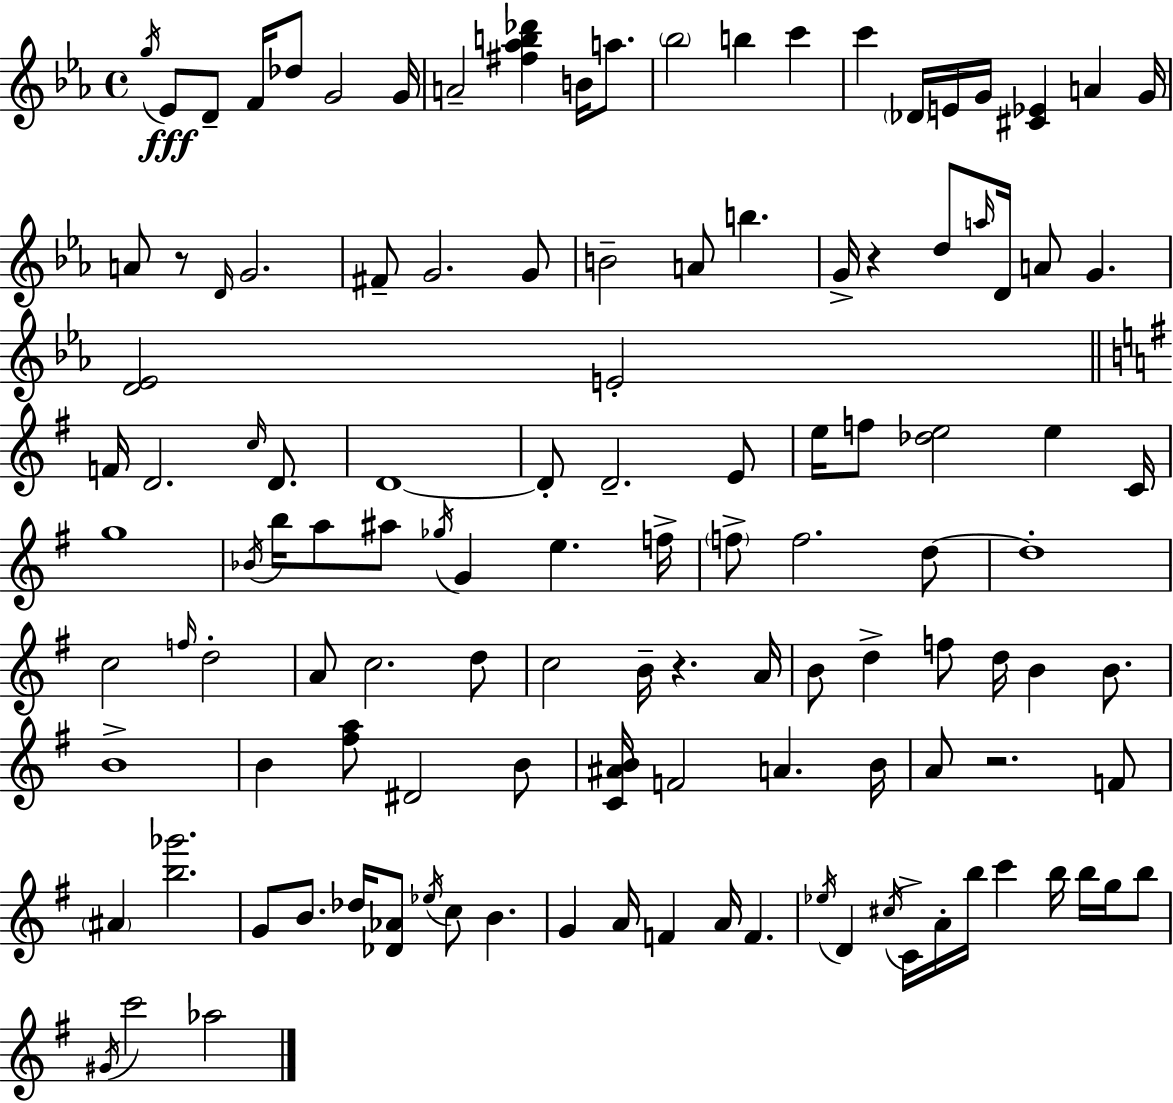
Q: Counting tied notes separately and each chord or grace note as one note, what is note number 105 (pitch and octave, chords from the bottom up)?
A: Eb5